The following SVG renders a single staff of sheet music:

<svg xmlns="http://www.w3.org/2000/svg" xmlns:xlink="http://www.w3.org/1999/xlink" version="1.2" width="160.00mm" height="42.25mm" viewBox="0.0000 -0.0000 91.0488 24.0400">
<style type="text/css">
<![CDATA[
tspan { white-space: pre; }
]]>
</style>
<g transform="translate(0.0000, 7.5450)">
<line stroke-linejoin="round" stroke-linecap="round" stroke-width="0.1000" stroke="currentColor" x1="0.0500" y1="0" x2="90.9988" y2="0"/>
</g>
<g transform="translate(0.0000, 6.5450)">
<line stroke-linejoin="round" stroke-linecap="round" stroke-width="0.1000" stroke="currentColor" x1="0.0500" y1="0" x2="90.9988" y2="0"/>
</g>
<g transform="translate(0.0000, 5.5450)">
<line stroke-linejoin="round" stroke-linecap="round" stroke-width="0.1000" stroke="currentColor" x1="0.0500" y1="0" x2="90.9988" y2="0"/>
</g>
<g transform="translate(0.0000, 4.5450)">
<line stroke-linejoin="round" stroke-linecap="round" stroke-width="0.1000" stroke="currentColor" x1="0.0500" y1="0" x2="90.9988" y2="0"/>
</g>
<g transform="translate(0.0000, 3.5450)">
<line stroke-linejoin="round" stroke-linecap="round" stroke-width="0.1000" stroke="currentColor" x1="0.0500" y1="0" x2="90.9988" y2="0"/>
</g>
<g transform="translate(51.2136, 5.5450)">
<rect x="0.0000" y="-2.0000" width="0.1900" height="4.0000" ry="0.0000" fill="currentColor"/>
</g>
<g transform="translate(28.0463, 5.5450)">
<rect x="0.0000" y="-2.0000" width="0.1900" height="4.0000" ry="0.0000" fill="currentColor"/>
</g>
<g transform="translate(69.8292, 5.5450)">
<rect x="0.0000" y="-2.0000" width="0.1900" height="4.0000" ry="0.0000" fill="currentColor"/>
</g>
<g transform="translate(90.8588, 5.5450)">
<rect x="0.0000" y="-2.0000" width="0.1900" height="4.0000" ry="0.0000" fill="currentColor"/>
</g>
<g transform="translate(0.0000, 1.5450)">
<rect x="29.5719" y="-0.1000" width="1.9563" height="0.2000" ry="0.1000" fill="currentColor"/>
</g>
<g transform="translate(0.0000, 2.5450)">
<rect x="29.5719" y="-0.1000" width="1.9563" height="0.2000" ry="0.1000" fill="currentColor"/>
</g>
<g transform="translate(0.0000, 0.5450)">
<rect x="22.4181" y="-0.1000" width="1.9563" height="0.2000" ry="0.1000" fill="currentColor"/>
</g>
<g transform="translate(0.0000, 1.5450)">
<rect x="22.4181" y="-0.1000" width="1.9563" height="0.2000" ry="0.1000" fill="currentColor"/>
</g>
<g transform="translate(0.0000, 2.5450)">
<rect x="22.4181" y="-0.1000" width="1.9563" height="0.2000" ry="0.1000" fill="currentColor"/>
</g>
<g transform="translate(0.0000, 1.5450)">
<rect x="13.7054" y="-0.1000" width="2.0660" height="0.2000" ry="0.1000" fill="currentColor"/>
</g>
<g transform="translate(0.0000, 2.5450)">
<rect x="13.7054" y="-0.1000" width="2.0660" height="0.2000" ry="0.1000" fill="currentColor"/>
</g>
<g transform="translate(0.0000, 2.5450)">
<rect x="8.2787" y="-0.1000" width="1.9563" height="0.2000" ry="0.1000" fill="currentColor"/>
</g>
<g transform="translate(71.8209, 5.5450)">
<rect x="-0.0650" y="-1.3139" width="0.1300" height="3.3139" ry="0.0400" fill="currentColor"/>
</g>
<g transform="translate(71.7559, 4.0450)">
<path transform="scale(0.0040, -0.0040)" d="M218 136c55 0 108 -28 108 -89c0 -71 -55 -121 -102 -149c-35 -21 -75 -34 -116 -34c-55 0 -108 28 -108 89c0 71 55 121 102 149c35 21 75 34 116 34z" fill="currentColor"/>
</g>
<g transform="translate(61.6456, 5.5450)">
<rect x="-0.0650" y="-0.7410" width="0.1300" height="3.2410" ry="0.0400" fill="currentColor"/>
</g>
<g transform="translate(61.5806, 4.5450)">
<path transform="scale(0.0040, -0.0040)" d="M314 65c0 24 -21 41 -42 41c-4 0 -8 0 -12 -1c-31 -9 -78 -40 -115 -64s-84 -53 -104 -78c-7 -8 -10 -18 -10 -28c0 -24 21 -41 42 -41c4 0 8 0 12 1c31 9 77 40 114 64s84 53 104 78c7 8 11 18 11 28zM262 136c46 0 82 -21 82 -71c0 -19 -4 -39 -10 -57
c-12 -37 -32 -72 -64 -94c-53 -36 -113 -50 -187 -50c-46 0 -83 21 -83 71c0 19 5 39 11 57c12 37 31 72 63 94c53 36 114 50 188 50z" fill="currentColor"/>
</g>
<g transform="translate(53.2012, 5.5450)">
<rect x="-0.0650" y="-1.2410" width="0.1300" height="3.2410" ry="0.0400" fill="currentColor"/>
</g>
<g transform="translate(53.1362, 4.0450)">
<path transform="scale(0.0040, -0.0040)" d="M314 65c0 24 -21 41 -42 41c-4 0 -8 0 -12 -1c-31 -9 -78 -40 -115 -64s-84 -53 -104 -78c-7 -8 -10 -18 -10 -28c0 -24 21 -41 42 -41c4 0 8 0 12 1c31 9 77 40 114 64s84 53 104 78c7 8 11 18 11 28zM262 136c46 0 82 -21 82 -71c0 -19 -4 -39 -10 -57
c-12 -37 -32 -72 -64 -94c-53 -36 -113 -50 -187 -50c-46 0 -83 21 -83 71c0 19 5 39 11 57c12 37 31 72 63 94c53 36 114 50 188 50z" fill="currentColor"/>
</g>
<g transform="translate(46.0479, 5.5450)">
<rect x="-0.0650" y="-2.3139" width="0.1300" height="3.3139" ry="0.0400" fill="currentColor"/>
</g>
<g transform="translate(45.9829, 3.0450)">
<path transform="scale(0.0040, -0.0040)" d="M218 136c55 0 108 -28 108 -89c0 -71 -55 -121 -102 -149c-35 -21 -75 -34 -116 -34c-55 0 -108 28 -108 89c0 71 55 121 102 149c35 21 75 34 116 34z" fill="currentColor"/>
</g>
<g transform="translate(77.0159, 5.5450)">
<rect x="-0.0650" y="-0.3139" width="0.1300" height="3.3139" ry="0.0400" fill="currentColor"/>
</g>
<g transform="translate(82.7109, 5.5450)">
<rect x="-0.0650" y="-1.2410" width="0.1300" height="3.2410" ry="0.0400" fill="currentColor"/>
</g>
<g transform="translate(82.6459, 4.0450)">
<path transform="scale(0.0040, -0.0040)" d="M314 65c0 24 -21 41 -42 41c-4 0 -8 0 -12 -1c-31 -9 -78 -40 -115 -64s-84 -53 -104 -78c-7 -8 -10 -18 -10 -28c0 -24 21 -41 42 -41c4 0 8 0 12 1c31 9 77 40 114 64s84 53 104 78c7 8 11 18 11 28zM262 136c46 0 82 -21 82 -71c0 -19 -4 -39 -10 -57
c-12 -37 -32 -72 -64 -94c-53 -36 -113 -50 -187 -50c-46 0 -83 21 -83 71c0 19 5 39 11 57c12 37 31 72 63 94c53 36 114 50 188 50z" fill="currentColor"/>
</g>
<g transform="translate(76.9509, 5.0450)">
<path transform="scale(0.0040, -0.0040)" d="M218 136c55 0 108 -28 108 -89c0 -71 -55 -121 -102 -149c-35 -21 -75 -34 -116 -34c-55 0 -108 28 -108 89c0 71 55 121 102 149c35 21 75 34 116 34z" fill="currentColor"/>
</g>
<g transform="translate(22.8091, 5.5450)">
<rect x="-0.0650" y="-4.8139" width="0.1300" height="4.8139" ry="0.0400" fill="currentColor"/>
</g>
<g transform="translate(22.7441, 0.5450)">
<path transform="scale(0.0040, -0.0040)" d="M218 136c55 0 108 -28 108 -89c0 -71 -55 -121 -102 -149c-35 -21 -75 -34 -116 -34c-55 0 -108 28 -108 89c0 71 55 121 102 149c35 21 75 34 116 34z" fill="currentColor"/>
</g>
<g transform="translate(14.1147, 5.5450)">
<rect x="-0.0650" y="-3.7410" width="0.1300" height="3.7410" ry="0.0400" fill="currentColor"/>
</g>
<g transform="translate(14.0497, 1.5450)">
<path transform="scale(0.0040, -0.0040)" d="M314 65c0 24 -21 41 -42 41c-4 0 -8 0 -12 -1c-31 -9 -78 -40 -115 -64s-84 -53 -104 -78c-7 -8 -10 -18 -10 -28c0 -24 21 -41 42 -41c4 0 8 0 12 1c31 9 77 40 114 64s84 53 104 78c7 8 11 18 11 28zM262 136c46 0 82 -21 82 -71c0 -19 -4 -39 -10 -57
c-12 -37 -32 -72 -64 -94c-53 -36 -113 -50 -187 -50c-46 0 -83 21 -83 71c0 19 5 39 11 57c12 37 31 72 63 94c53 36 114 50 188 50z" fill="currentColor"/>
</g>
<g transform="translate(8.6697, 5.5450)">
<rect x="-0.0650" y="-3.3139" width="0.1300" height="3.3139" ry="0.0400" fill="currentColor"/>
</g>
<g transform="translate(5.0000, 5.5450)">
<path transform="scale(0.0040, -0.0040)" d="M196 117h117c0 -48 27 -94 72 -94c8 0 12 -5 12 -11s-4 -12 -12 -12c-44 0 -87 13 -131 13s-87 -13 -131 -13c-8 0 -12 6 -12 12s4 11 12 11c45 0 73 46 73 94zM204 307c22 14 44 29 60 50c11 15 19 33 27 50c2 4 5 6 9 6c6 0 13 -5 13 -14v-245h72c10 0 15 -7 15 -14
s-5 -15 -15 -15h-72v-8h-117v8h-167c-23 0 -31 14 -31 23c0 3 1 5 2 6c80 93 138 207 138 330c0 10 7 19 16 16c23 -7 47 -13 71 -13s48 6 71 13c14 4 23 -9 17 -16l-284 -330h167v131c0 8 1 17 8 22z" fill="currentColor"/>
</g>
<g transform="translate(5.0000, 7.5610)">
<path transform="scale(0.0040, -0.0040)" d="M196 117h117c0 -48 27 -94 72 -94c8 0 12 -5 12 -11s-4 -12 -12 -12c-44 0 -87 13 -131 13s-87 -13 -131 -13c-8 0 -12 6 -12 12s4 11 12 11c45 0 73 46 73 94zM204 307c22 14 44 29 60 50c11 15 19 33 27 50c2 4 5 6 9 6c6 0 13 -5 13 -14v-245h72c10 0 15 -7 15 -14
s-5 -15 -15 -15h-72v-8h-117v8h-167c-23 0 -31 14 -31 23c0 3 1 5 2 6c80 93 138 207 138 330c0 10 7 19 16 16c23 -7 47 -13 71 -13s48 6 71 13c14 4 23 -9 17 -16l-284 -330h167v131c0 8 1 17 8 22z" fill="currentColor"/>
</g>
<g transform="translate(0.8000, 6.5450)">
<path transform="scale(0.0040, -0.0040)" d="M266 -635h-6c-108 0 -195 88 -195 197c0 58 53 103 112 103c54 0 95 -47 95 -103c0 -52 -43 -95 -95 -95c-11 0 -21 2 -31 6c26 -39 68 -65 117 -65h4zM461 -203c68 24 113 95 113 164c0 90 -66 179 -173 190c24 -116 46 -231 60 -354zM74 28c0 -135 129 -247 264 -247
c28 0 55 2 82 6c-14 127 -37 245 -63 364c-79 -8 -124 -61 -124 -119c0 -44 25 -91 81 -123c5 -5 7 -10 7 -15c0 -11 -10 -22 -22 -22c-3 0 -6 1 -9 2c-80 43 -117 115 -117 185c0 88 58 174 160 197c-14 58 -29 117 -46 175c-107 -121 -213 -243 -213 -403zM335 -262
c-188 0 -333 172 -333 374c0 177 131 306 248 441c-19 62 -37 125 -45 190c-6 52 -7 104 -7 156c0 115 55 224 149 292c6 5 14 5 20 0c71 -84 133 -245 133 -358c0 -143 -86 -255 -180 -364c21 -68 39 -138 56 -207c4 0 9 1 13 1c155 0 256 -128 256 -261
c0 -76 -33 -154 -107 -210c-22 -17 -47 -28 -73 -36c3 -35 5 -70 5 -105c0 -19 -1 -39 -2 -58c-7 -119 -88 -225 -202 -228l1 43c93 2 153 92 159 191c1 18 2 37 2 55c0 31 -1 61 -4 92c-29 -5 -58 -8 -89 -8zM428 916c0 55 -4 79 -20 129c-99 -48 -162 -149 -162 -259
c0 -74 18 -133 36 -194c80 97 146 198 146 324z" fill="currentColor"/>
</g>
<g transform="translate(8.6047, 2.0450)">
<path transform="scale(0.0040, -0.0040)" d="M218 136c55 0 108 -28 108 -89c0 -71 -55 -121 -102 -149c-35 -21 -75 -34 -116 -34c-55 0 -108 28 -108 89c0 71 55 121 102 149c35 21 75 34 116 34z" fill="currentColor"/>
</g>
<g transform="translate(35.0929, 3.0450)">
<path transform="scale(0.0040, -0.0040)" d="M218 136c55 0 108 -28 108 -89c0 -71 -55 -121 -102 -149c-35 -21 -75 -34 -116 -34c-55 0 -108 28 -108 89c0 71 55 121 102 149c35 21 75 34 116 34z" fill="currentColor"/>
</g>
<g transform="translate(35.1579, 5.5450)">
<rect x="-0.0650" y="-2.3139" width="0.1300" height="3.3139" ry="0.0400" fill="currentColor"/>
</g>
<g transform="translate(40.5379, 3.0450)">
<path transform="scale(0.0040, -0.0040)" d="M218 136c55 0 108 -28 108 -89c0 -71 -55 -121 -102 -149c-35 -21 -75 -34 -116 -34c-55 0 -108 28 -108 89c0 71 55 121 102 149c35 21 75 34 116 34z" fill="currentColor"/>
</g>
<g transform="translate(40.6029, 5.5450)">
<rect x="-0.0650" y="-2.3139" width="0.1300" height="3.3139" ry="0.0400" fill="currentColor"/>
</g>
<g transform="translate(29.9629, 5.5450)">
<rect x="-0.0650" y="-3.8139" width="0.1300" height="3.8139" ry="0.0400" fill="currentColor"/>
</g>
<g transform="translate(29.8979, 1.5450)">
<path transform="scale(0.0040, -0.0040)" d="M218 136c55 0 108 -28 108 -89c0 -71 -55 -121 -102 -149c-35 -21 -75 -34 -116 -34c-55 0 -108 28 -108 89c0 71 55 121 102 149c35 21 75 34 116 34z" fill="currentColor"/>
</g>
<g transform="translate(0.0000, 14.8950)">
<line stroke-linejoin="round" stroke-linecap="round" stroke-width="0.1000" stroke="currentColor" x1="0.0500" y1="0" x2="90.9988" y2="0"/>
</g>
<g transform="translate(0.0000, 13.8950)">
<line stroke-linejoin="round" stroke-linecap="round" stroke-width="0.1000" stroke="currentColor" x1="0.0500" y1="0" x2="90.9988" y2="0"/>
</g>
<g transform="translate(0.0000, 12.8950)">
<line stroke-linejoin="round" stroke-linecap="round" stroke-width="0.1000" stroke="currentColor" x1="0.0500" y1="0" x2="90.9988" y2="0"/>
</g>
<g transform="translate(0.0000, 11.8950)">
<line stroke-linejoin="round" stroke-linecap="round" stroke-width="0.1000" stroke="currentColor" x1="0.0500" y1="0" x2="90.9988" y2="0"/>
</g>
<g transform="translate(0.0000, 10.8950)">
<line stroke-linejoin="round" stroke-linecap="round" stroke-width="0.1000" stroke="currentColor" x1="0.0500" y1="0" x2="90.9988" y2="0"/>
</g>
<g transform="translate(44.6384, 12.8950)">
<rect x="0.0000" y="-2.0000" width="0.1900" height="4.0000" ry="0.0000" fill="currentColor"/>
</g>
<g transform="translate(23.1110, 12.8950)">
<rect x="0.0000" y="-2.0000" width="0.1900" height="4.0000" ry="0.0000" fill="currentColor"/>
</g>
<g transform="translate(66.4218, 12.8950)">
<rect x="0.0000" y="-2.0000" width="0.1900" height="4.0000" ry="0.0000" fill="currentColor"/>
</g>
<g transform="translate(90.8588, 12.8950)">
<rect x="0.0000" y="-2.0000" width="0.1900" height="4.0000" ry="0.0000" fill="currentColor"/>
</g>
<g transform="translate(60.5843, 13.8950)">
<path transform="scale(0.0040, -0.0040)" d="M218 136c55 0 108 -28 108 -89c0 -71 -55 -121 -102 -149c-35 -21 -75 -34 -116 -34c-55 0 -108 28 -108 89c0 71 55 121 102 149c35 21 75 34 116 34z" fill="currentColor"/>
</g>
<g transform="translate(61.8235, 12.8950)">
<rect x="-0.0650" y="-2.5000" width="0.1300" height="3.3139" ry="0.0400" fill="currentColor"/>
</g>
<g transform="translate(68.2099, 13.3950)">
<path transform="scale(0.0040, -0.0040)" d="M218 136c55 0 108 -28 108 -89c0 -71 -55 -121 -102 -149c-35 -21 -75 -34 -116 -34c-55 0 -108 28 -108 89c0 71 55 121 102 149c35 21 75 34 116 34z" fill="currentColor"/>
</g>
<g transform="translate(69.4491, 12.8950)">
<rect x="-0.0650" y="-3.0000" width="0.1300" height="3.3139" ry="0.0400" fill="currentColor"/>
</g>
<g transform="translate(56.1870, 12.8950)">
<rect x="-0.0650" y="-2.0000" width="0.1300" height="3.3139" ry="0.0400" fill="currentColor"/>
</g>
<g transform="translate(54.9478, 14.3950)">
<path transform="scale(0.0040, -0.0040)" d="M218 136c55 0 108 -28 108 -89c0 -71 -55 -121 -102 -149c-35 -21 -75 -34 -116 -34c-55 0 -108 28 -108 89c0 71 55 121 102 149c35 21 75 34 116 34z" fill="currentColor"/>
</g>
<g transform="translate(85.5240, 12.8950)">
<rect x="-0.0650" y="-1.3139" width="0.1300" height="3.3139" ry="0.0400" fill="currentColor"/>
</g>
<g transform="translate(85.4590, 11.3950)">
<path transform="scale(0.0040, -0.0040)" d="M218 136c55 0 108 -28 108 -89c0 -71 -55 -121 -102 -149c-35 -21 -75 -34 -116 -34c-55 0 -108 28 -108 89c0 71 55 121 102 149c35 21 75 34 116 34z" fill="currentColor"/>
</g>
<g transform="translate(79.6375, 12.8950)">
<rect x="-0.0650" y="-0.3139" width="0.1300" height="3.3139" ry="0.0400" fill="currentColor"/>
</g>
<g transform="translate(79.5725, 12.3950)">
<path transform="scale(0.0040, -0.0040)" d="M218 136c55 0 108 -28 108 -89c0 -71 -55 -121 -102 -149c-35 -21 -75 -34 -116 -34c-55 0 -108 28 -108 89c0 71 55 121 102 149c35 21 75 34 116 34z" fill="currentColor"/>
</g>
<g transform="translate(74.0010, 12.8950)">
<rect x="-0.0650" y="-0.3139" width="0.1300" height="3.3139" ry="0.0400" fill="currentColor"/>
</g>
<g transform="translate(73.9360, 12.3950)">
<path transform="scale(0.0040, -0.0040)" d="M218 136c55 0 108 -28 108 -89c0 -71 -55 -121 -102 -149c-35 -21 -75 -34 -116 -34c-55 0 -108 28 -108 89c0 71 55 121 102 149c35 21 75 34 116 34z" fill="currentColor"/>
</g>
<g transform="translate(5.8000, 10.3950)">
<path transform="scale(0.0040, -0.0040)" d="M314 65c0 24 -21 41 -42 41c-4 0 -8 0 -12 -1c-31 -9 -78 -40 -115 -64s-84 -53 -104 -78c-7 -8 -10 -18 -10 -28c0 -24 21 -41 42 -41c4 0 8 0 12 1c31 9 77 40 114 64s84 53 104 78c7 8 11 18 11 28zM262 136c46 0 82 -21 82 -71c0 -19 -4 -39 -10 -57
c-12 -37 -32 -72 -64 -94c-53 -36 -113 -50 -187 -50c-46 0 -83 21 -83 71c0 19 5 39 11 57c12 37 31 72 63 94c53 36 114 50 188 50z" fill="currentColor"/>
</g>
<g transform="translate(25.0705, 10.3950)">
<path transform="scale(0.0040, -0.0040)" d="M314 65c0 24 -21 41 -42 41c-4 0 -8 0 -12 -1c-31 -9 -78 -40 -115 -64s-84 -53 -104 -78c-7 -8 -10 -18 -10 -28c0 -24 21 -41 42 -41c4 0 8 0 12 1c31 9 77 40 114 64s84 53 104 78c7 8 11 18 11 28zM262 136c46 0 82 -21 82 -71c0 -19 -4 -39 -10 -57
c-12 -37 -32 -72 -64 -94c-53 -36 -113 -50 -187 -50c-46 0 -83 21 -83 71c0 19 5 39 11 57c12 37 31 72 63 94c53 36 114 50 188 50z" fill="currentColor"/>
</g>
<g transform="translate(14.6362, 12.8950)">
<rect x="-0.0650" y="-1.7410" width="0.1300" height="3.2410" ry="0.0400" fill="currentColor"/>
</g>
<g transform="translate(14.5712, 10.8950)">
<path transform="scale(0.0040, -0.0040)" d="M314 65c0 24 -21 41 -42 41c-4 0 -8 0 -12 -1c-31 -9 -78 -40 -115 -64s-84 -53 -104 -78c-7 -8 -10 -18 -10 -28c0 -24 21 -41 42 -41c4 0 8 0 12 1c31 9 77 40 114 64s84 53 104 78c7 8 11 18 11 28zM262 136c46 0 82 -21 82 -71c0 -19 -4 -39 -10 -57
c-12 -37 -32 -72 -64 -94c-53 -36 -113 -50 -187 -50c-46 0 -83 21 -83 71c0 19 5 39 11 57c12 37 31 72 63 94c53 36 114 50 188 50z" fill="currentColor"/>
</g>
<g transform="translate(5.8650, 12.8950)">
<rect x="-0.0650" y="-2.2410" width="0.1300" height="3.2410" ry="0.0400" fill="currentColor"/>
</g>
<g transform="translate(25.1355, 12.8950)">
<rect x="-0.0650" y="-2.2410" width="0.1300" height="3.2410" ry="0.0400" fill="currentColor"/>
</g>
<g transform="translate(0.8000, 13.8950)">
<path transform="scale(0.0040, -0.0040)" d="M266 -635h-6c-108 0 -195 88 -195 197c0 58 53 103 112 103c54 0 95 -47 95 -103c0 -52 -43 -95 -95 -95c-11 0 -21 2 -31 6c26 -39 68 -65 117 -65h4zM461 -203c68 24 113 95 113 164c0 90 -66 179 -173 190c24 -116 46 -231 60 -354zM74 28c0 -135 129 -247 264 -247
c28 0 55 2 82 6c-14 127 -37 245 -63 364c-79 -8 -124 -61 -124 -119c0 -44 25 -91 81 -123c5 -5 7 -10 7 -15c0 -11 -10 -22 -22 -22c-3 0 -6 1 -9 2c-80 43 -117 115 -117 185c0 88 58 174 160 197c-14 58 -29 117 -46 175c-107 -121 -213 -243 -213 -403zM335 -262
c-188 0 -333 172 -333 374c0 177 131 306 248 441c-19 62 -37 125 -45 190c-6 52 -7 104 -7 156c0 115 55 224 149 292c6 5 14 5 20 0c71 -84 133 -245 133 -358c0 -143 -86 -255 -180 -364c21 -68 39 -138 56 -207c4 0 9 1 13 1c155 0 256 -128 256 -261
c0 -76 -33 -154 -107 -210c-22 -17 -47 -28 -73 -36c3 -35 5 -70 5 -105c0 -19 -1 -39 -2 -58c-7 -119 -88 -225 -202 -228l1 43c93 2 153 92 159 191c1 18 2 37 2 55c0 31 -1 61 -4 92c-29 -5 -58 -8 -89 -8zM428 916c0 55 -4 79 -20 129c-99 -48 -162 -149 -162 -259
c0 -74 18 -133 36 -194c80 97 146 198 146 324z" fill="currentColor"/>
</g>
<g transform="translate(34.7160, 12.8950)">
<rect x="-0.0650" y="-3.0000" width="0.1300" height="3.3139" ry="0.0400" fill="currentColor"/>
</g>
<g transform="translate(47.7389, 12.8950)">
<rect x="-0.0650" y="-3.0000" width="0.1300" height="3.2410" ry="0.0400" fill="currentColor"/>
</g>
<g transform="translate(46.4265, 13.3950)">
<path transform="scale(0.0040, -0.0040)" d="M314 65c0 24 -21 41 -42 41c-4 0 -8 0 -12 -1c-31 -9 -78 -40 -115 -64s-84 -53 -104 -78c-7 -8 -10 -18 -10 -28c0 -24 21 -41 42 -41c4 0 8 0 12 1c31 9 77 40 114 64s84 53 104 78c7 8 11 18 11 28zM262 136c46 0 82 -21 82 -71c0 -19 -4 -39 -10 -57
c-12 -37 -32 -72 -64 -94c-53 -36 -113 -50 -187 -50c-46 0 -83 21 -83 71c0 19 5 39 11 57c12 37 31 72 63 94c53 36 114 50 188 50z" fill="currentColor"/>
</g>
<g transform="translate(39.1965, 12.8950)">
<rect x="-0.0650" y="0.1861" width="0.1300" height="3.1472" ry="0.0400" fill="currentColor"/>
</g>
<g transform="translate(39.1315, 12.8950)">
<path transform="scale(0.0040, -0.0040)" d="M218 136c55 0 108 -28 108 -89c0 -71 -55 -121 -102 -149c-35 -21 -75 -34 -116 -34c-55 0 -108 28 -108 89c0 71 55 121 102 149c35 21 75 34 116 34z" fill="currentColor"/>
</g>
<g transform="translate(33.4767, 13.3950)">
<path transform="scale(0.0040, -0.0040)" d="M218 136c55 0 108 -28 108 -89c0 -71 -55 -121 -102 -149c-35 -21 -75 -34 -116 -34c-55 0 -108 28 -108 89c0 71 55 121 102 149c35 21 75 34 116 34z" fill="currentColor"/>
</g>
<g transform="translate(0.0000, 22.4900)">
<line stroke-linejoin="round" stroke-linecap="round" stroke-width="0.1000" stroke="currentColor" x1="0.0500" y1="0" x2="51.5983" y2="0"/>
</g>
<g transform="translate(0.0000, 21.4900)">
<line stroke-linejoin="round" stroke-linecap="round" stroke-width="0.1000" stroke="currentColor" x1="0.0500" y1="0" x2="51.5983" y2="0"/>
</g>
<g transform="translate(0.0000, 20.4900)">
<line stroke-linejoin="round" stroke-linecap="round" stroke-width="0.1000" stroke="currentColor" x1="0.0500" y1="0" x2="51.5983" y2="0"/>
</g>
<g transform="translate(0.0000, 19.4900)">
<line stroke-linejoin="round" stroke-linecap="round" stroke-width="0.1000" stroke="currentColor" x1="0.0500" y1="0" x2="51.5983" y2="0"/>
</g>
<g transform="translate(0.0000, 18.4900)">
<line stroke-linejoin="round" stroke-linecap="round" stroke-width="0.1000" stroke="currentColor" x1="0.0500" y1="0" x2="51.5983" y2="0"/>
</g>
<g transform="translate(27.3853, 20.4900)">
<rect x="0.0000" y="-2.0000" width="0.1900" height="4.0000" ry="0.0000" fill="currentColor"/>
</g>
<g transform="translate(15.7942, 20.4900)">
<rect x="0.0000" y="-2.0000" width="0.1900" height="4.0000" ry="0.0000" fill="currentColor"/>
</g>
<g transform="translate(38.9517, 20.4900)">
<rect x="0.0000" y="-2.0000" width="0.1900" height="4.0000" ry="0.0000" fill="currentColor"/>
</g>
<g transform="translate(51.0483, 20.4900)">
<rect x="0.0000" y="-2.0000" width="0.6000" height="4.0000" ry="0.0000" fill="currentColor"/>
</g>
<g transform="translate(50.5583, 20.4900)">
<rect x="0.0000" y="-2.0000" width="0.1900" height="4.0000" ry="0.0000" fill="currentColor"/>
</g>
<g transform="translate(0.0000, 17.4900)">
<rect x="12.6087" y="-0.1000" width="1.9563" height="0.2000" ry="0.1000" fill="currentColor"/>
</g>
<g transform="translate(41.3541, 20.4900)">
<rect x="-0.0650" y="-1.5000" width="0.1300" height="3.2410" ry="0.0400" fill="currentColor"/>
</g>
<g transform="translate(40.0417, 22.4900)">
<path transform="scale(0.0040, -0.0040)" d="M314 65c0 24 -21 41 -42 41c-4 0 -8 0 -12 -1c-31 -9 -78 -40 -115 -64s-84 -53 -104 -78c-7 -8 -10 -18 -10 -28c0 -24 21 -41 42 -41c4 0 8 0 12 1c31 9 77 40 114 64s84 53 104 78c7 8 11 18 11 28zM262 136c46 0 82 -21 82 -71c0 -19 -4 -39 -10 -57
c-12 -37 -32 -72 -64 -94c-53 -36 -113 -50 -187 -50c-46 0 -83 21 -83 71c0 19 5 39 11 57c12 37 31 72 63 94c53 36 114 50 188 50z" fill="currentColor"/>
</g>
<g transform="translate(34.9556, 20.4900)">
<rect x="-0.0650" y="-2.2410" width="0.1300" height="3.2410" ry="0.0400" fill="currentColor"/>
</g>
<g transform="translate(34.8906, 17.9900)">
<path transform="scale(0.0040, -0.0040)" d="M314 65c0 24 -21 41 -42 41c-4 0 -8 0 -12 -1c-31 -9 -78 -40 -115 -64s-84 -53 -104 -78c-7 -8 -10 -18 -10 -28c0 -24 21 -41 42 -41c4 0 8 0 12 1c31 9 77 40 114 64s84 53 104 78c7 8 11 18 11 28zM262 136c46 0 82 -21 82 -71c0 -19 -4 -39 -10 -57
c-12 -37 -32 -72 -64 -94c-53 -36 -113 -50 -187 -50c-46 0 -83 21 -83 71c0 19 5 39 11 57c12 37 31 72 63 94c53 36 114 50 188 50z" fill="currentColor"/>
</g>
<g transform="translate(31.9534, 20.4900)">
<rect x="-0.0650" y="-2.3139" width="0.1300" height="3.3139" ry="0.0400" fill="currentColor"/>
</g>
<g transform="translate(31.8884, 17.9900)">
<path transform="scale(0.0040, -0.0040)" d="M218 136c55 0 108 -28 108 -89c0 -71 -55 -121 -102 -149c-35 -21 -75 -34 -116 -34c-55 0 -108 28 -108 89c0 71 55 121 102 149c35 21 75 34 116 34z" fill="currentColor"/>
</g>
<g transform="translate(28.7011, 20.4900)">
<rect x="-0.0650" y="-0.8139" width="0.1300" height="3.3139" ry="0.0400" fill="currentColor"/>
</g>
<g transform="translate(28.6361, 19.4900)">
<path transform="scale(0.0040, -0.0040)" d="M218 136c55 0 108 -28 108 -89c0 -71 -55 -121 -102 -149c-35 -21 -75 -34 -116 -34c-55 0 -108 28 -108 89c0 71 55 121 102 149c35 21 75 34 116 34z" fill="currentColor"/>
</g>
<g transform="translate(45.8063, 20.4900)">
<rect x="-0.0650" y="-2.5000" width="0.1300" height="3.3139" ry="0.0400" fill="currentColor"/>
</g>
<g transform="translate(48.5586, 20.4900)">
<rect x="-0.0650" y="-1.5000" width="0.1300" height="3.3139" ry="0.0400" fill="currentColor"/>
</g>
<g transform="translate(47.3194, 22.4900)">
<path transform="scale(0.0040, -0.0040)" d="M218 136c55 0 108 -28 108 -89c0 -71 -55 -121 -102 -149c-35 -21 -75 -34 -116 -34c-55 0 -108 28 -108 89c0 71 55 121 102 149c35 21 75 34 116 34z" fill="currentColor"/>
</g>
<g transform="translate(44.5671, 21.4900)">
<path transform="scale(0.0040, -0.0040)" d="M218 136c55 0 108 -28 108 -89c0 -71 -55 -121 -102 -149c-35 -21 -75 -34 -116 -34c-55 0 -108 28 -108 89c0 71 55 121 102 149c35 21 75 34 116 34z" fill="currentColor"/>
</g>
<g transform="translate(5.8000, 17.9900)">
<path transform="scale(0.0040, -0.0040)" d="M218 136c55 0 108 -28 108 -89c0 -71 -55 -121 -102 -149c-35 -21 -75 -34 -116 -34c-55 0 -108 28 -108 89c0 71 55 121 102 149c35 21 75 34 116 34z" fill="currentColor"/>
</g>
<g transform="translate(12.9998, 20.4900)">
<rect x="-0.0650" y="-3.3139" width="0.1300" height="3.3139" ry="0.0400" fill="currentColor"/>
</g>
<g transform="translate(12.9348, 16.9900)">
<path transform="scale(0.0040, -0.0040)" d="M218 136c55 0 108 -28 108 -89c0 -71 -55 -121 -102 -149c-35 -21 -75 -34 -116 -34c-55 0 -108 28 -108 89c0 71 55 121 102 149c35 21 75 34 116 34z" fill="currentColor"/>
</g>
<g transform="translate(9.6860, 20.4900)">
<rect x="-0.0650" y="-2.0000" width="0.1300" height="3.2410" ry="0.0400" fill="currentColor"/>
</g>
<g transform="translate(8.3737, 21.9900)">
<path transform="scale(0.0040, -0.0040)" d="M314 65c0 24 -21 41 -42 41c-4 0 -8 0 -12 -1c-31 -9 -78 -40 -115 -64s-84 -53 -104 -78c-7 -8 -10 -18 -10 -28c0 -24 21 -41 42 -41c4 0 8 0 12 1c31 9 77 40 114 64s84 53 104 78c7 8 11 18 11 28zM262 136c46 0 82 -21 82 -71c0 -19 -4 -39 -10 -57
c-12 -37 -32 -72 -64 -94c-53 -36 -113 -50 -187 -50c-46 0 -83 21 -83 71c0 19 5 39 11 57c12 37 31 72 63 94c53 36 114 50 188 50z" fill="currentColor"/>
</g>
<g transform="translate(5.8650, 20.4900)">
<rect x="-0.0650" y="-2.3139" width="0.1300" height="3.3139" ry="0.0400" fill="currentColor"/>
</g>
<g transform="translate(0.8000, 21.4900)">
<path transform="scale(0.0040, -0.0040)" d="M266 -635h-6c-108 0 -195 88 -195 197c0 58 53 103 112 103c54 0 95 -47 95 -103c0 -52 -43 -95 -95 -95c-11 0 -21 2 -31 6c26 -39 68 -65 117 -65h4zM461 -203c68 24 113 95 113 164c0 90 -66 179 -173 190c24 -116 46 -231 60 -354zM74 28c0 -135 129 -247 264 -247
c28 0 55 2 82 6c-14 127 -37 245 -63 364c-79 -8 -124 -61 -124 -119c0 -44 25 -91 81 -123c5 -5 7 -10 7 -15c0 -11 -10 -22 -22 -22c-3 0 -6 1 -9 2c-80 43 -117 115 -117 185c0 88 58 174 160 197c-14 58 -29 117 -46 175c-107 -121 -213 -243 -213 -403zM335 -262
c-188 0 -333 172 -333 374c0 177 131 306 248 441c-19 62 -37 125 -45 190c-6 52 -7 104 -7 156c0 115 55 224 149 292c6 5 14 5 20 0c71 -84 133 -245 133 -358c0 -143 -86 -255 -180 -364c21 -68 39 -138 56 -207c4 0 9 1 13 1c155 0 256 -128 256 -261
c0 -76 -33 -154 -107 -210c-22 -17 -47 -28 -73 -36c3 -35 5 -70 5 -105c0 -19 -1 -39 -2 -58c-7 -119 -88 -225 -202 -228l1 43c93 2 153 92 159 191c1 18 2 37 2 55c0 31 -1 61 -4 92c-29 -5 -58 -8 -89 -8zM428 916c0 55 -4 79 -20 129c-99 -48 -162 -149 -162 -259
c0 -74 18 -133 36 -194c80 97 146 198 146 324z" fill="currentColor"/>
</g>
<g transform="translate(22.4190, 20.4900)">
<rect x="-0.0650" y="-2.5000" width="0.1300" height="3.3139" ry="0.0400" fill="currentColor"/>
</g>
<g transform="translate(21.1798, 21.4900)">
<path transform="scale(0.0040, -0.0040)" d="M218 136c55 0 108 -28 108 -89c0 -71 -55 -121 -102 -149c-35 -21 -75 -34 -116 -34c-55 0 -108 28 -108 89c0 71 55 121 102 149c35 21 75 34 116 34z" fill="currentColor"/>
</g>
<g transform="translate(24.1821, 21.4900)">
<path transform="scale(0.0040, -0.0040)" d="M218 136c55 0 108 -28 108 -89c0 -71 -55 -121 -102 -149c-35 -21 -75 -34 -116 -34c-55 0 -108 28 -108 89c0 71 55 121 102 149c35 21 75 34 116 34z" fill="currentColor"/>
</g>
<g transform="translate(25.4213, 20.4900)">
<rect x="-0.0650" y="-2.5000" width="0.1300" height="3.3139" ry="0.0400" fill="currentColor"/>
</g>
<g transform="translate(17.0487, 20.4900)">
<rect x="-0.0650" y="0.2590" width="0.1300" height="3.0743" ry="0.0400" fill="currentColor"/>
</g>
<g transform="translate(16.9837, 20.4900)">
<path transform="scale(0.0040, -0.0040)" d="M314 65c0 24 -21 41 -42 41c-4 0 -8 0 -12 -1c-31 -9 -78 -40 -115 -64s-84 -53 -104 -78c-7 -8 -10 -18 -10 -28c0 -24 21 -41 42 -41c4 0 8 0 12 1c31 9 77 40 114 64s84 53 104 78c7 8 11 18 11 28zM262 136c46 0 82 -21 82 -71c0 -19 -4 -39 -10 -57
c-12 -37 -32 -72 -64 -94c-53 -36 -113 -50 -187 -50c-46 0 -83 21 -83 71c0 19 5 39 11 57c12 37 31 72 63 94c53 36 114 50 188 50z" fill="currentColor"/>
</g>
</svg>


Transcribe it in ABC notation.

X:1
T:
M:4/4
L:1/8
K:C
b2 c'4 e'2 | c'2 g2 g2 g2 | e4 d4 | e2 c2 e4 |
g4 f4 | g4 A2 B2 | A4 F2 G2 | A2 c2 c2 e2 |
g2 F4 b2 | B4 G2 G2 | d2 g2 g4 | E4 G2 E2 |]